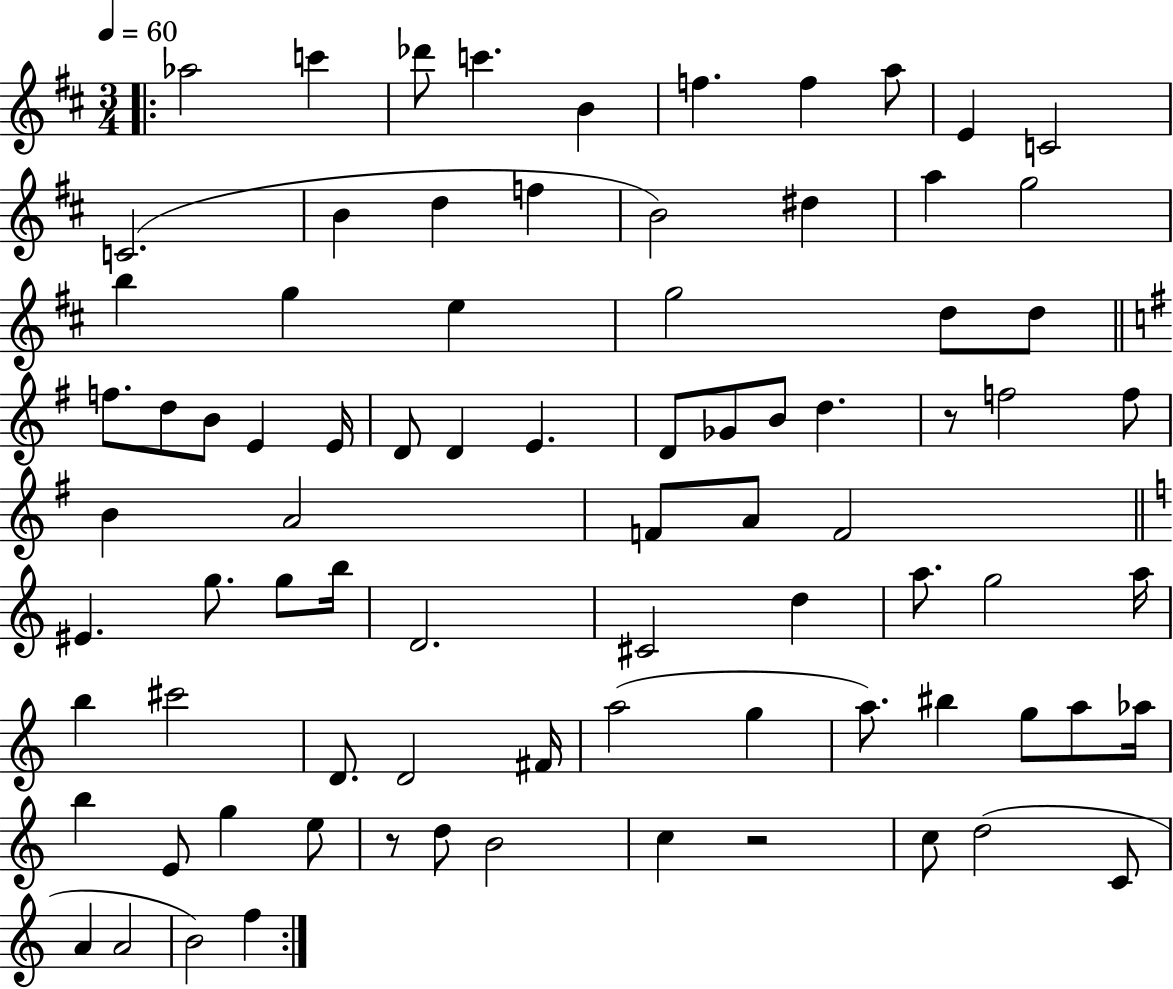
Ab5/h C6/q Db6/e C6/q. B4/q F5/q. F5/q A5/e E4/q C4/h C4/h. B4/q D5/q F5/q B4/h D#5/q A5/q G5/h B5/q G5/q E5/q G5/h D5/e D5/e F5/e. D5/e B4/e E4/q E4/s D4/e D4/q E4/q. D4/e Gb4/e B4/e D5/q. R/e F5/h F5/e B4/q A4/h F4/e A4/e F4/h E#4/q. G5/e. G5/e B5/s D4/h. C#4/h D5/q A5/e. G5/h A5/s B5/q C#6/h D4/e. D4/h F#4/s A5/h G5/q A5/e. B#5/q G5/e A5/e Ab5/s B5/q E4/e G5/q E5/e R/e D5/e B4/h C5/q R/h C5/e D5/h C4/e A4/q A4/h B4/h F5/q